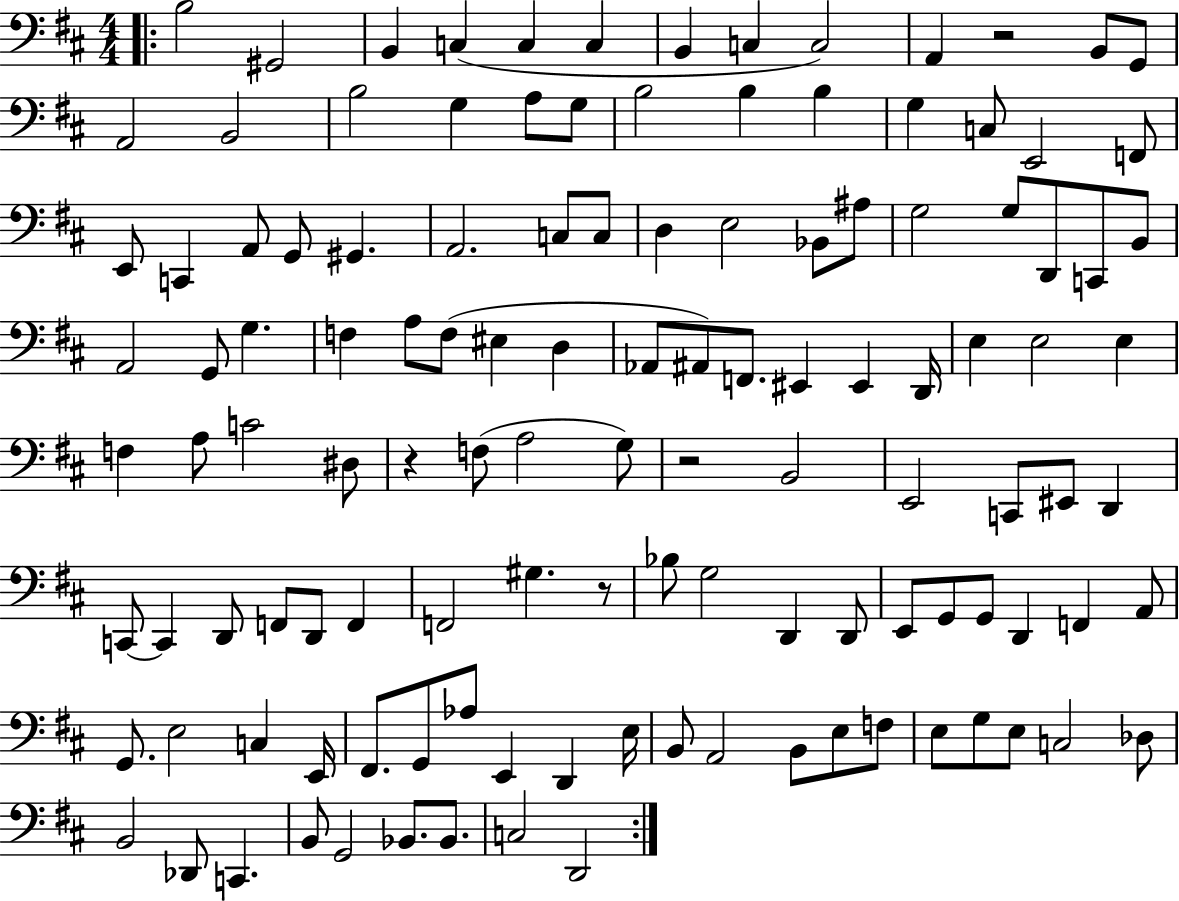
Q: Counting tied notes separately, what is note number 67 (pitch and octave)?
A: B2